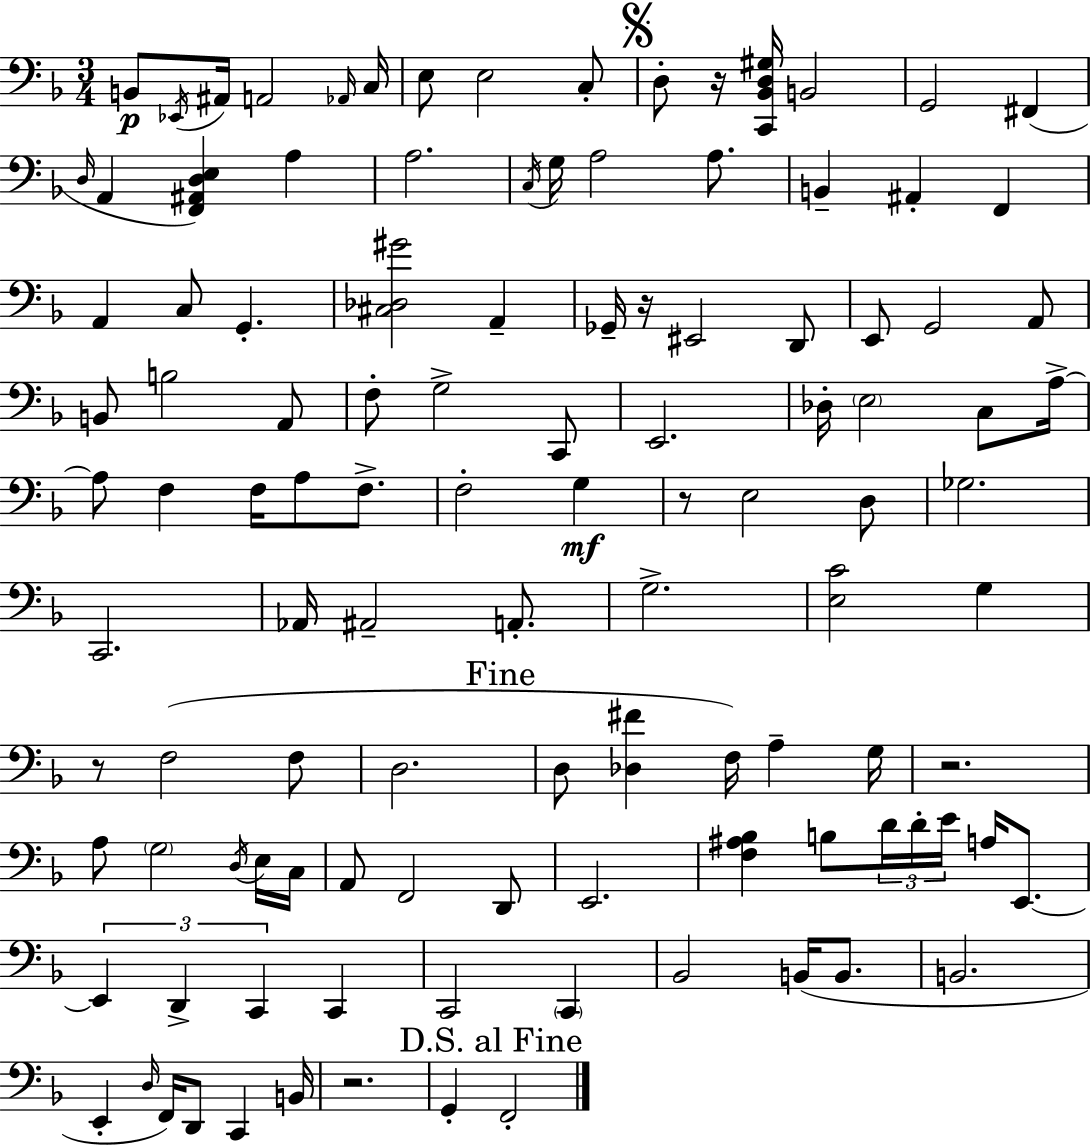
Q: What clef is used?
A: bass